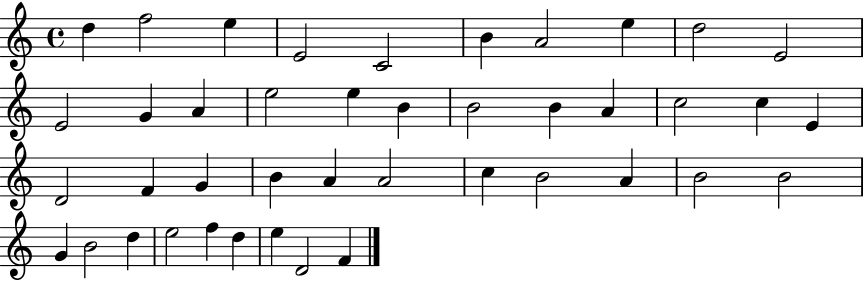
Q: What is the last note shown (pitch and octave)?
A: F4